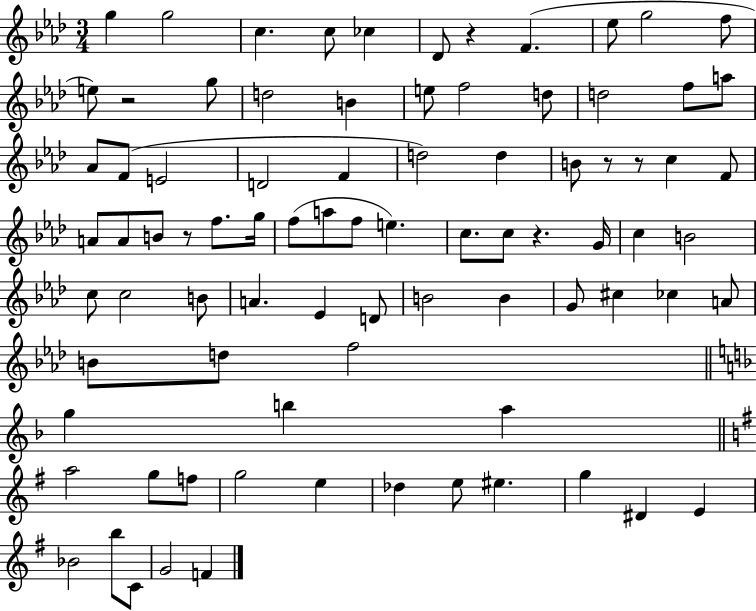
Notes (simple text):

G5/q G5/h C5/q. C5/e Cb5/q Db4/e R/q F4/q. Eb5/e G5/h F5/e E5/e R/h G5/e D5/h B4/q E5/e F5/h D5/e D5/h F5/e A5/e Ab4/e F4/e E4/h D4/h F4/q D5/h D5/q B4/e R/e R/e C5/q F4/e A4/e A4/e B4/e R/e F5/e. G5/s F5/e A5/e F5/e E5/q. C5/e. C5/e R/q. G4/s C5/q B4/h C5/e C5/h B4/e A4/q. Eb4/q D4/e B4/h B4/q G4/e C#5/q Cb5/q A4/e B4/e D5/e F5/h G5/q B5/q A5/q A5/h G5/e F5/e G5/h E5/q Db5/q E5/e E#5/q. G5/q D#4/q E4/q Bb4/h B5/e C4/e G4/h F4/q